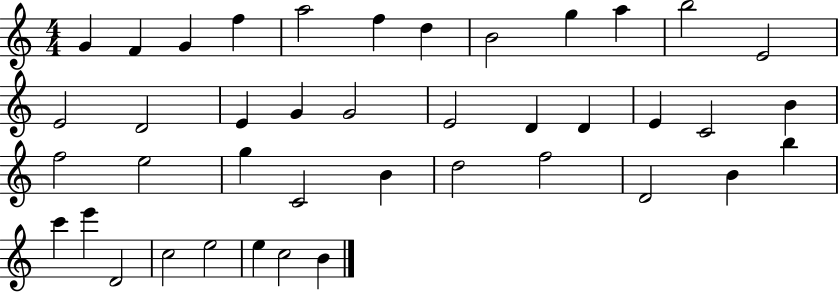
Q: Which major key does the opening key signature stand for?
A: C major